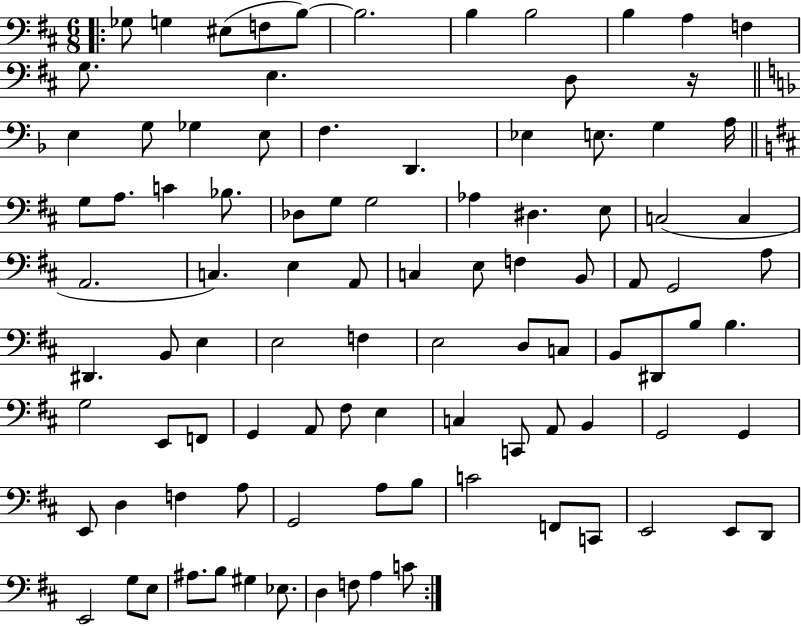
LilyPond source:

{
  \clef bass
  \numericTimeSignature
  \time 6/8
  \key d \major
  \repeat volta 2 { \bar ".|:" ges8 g4 eis8( f8 b8~) | b2. | b4 b2 | b4 a4 f4 | \break g8. e4. d8 r16 | \bar "||" \break \key d \minor e4 g8 ges4 e8 | f4. d,4. | ees4 e8. g4 a16 | \bar "||" \break \key b \minor g8 a8. c'4 bes8. | des8 g8 g2 | aes4 dis4. e8 | c2( c4 | \break a,2. | c4.) e4 a,8 | c4 e8 f4 b,8 | a,8 g,2 a8 | \break dis,4. b,8 e4 | e2 f4 | e2 d8 c8 | b,8 dis,8 b8 b4. | \break g2 e,8 f,8 | g,4 a,8 fis8 e4 | c4 c,8 a,8 b,4 | g,2 g,4 | \break e,8 d4 f4 a8 | g,2 a8 b8 | c'2 f,8 c,8 | e,2 e,8 d,8 | \break e,2 g8 e8 | ais8. b8 gis4 ees8. | d4 f8 a4 c'8 | }
}